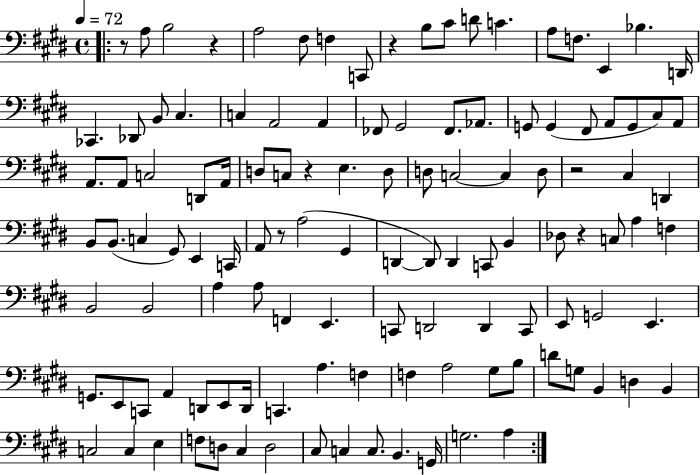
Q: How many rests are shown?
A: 7